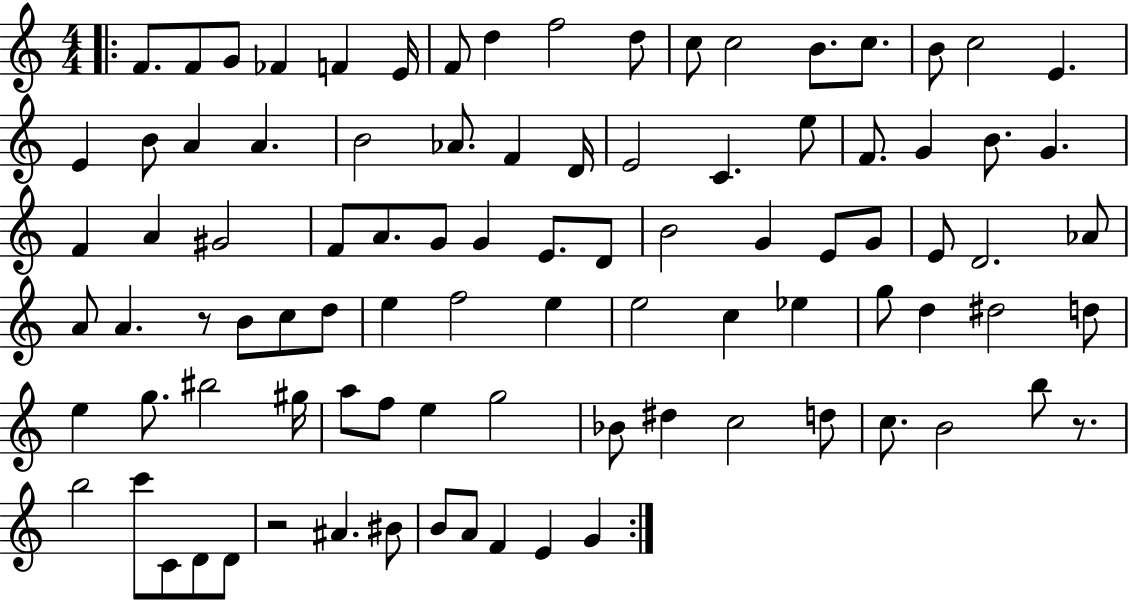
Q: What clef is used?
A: treble